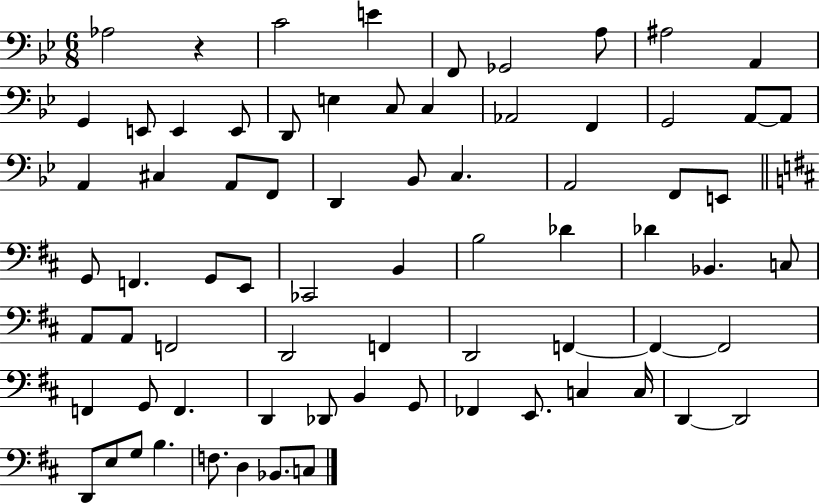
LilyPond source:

{
  \clef bass
  \numericTimeSignature
  \time 6/8
  \key bes \major
  aes2 r4 | c'2 e'4 | f,8 ges,2 a8 | ais2 a,4 | \break g,4 e,8 e,4 e,8 | d,8 e4 c8 c4 | aes,2 f,4 | g,2 a,8~ a,8 | \break a,4 cis4 a,8 f,8 | d,4 bes,8 c4. | a,2 f,8 e,8 | \bar "||" \break \key d \major g,8 f,4. g,8 e,8 | ces,2 b,4 | b2 des'4 | des'4 bes,4. c8 | \break a,8 a,8 f,2 | d,2 f,4 | d,2 f,4~ | f,4~ f,2 | \break f,4 g,8 f,4. | d,4 des,8 b,4 g,8 | fes,4 e,8. c4 c16 | d,4~ d,2 | \break d,8 e8 g8 b4. | f8. d4 bes,8. c8 | \bar "|."
}